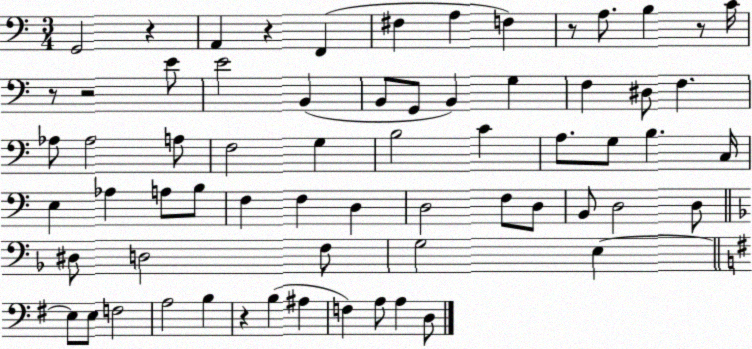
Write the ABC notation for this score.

X:1
T:
M:3/4
L:1/8
K:C clef=bass
G,,4 z2 | A,,2 z2 (F,,2 | ^F,2 A,2 =F,2) | z A,3/2 B,2 z C/2 |
z z4 E | E4 (B,,2 | B,, G,, B,,2) G,2 | F,2 ^D, F,3 |
_A, _A,4 =A, | F,4 G,2 | B,4 C2 | A,3/2 G, B,3 C,/2 |
E,2 _A,2 =A, B, | F,2 F,2 D,2 | D,4 F, D, | B,, D,4 D, ||
K:F clef=bass
^D, =D,4 F, | G,4 E,2- ||
K:Em clef=bass
E, E, =F,4 | A,4 B,2 | z2 (B,2 ^A,2 | =F,2) A, A,2 D, |]